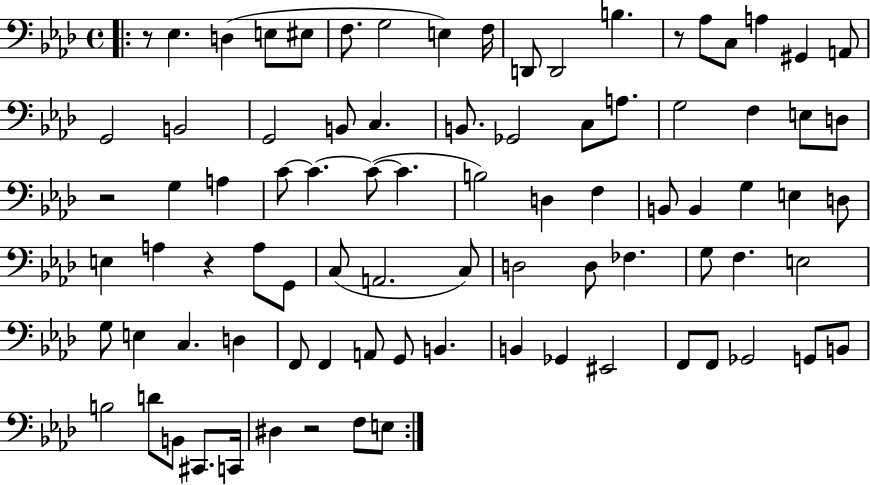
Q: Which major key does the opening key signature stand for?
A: Ab major